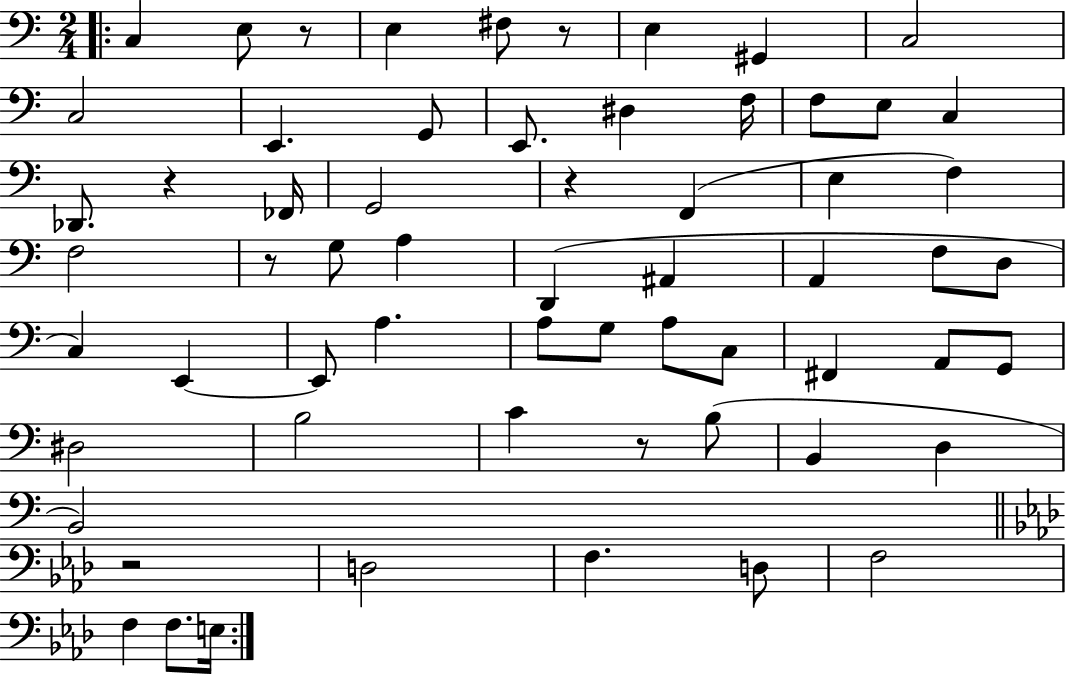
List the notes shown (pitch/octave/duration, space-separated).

C3/q E3/e R/e E3/q F#3/e R/e E3/q G#2/q C3/h C3/h E2/q. G2/e E2/e. D#3/q F3/s F3/e E3/e C3/q Db2/e. R/q Fb2/s G2/h R/q F2/q E3/q F3/q F3/h R/e G3/e A3/q D2/q A#2/q A2/q F3/e D3/e C3/q E2/q E2/e A3/q. A3/e G3/e A3/e C3/e F#2/q A2/e G2/e D#3/h B3/h C4/q R/e B3/e B2/q D3/q B2/h R/h D3/h F3/q. D3/e F3/h F3/q F3/e. E3/s